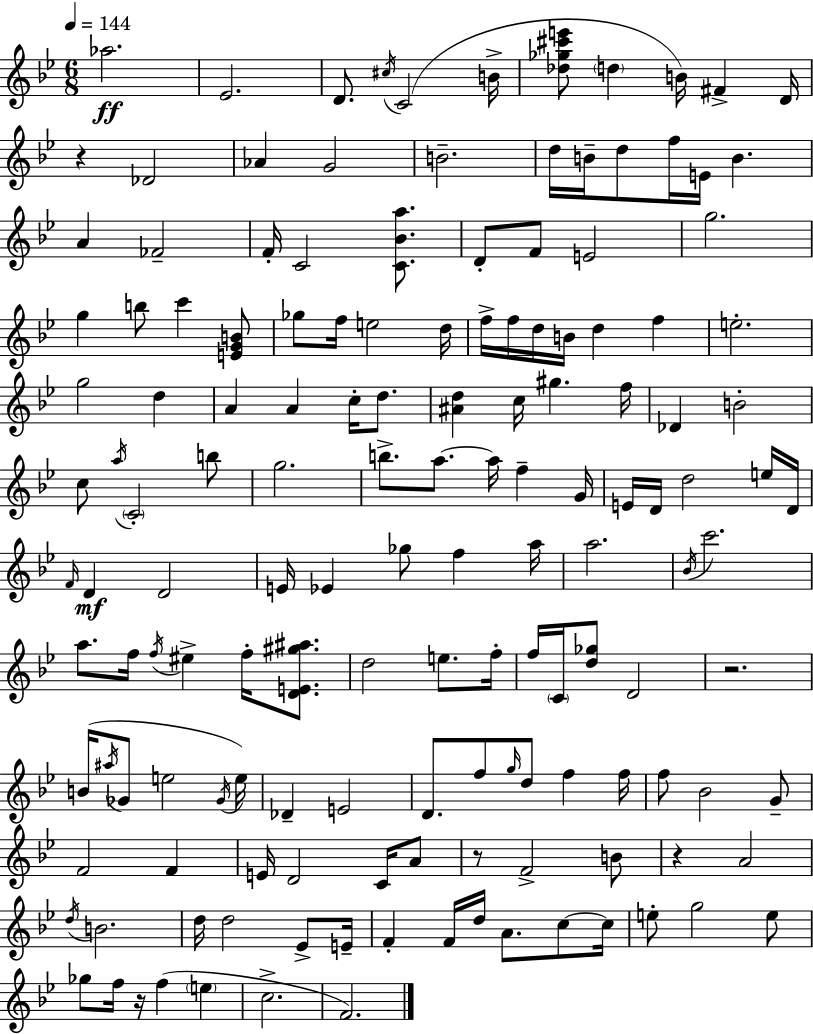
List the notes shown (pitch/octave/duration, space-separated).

Ab5/h. Eb4/h. D4/e. {C#5/s} C4/h B4/s [Db5,Gb5,C#6,E6]/e D5/q B4/s F#4/q D4/s R/q Db4/h Ab4/q G4/h B4/h. D5/s B4/s D5/e F5/s E4/s B4/q. A4/q Fb4/h F4/s C4/h [C4,Bb4,A5]/e. D4/e F4/e E4/h G5/h. G5/q B5/e C6/q [E4,G4,B4]/e Gb5/e F5/s E5/h D5/s F5/s F5/s D5/s B4/s D5/q F5/q E5/h. G5/h D5/q A4/q A4/q C5/s D5/e. [A#4,D5]/q C5/s G#5/q. F5/s Db4/q B4/h C5/e {A5/s} C4/h B5/e G5/h. B5/e. A5/e. A5/s F5/q G4/s E4/s D4/s D5/h E5/s D4/s {F4/s} D4/q D4/h E4/s Eb4/q Gb5/e F5/q A5/s A5/h. {Bb4/s} C6/h. A5/e. F5/s {F5/s} E#5/q F5/s [D4,E4,G#5,A#5]/e. D5/h E5/e. F5/s F5/s C4/s [D5,Gb5]/e D4/h R/h. B4/s {A#5/s} Gb4/e E5/h {Gb4/s} E5/s Db4/q E4/h D4/e. F5/e {G5/s} D5/e F5/q F5/s F5/e Bb4/h G4/e F4/h F4/q E4/s D4/h C4/s A4/e R/e F4/h B4/e R/q A4/h {D5/s} B4/h. D5/s D5/h Eb4/e E4/s F4/q F4/s D5/s A4/e. C5/e C5/s E5/e G5/h E5/e Gb5/e F5/s R/s F5/q E5/q C5/h. F4/h.